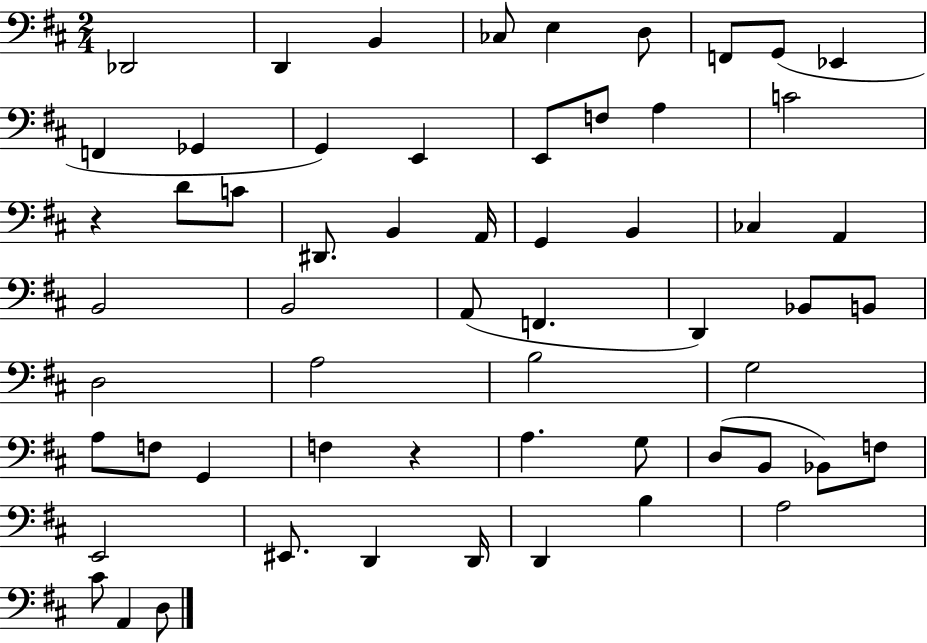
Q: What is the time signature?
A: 2/4